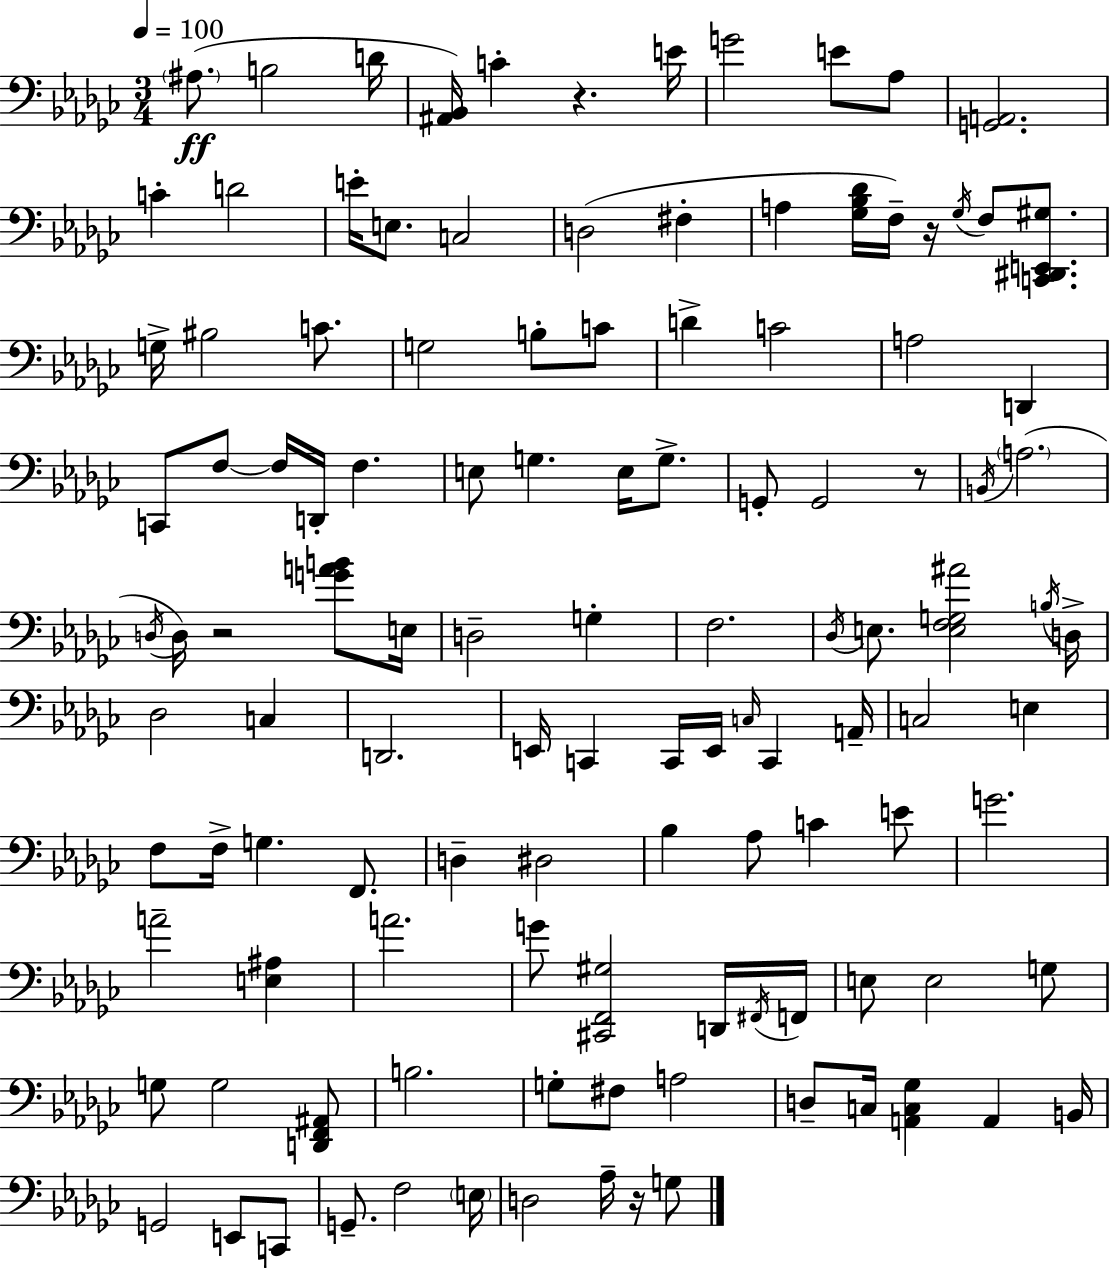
{
  \clef bass
  \numericTimeSignature
  \time 3/4
  \key ees \minor
  \tempo 4 = 100
  \parenthesize ais8.(\ff b2 d'16 | <ais, bes,>16) c'4-. r4. e'16 | g'2 e'8 aes8 | <g, a,>2. | \break c'4-. d'2 | e'16-. e8. c2 | d2( fis4-. | a4 <ges bes des'>16 f16--) r16 \acciaccatura { ges16 } f8 <c, dis, e, gis>8. | \break g16-> bis2 c'8. | g2 b8-. c'8 | d'4-> c'2 | a2 d,4 | \break c,8 f8~ f16 d,16-. f4. | e8 g4. e16 g8.-> | g,8-. g,2 r8 | \acciaccatura { b,16 }( \parenthesize a2. | \break \acciaccatura { d16 } d16) r2 <g' a' b'>8 e16 | d2-- g4-. | f2. | \acciaccatura { des16 } e8. <e f g ais'>2 \acciaccatura { b16 } d16-> | \break des2 c4 | d,2. | e,16 c,4 c,16 e,16 \grace { c16 } c,4 a,16-- | c2 e4 | \break f8 f16-> g4. f,8. | d4-- dis2 | bes4 aes8 c'4 e'8 | g'2. | \break a'2-- <e ais>4 | a'2. | g'8 <cis, f, gis>2 d,16 \acciaccatura { fis,16 } f,16 | e8 e2 g8 | \break g8 g2 <d, f, ais,>8 | b2. | g8-. fis8 a2 | d8-- c16 <a, c ges>4 a,4 b,16 | \break g,2 e,8 c,8 | g,8.-- f2 \parenthesize e16 | d2 aes16-- r16 g8 | \bar "|."
}